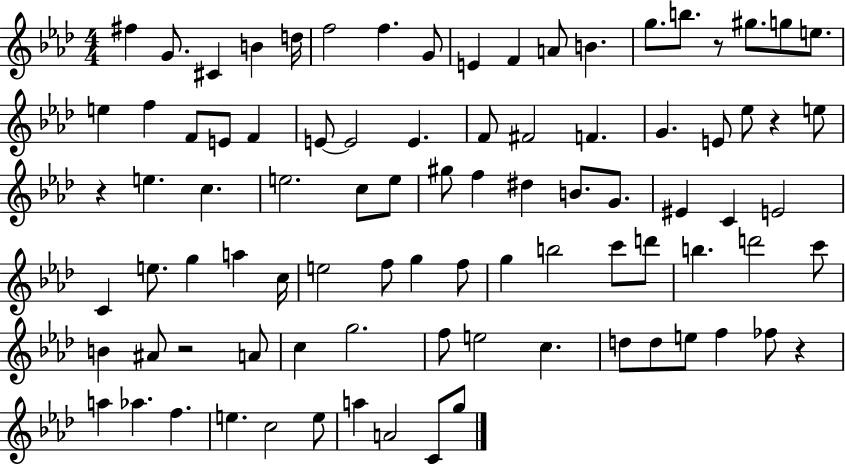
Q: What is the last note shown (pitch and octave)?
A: G5